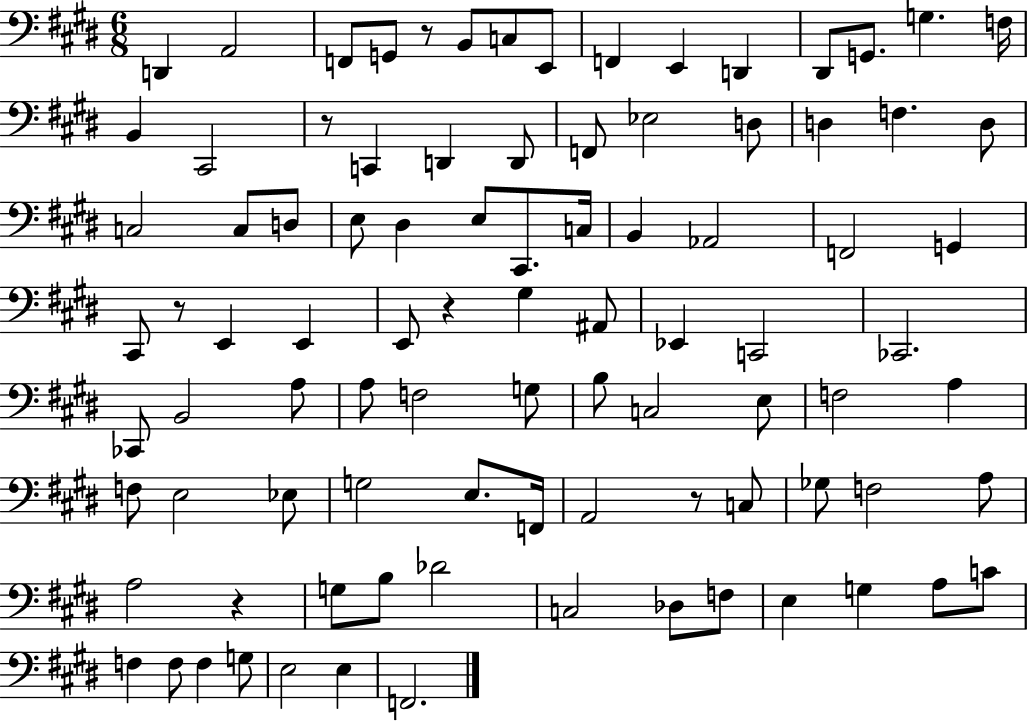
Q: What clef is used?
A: bass